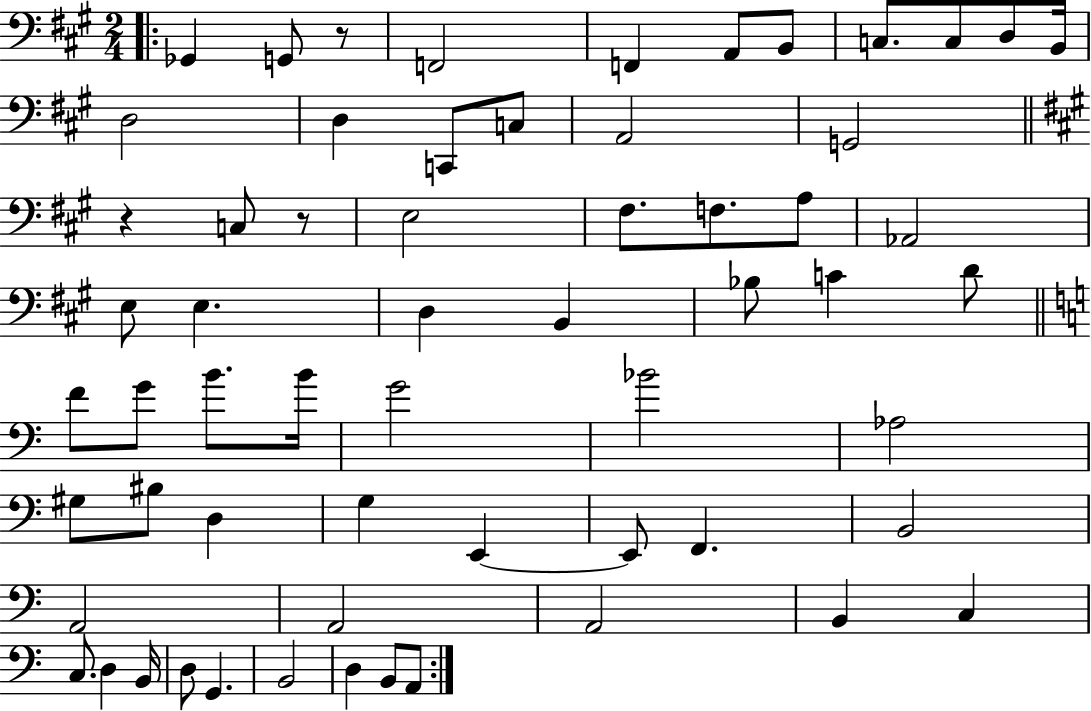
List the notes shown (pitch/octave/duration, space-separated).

Gb2/q G2/e R/e F2/h F2/q A2/e B2/e C3/e. C3/e D3/e B2/s D3/h D3/q C2/e C3/e A2/h G2/h R/q C3/e R/e E3/h F#3/e. F3/e. A3/e Ab2/h E3/e E3/q. D3/q B2/q Bb3/e C4/q D4/e F4/e G4/e B4/e. B4/s G4/h Bb4/h Ab3/h G#3/e B#3/e D3/q G3/q E2/q E2/e F2/q. B2/h A2/h A2/h A2/h B2/q C3/q C3/e. D3/q B2/s D3/e G2/q. B2/h D3/q B2/e A2/e